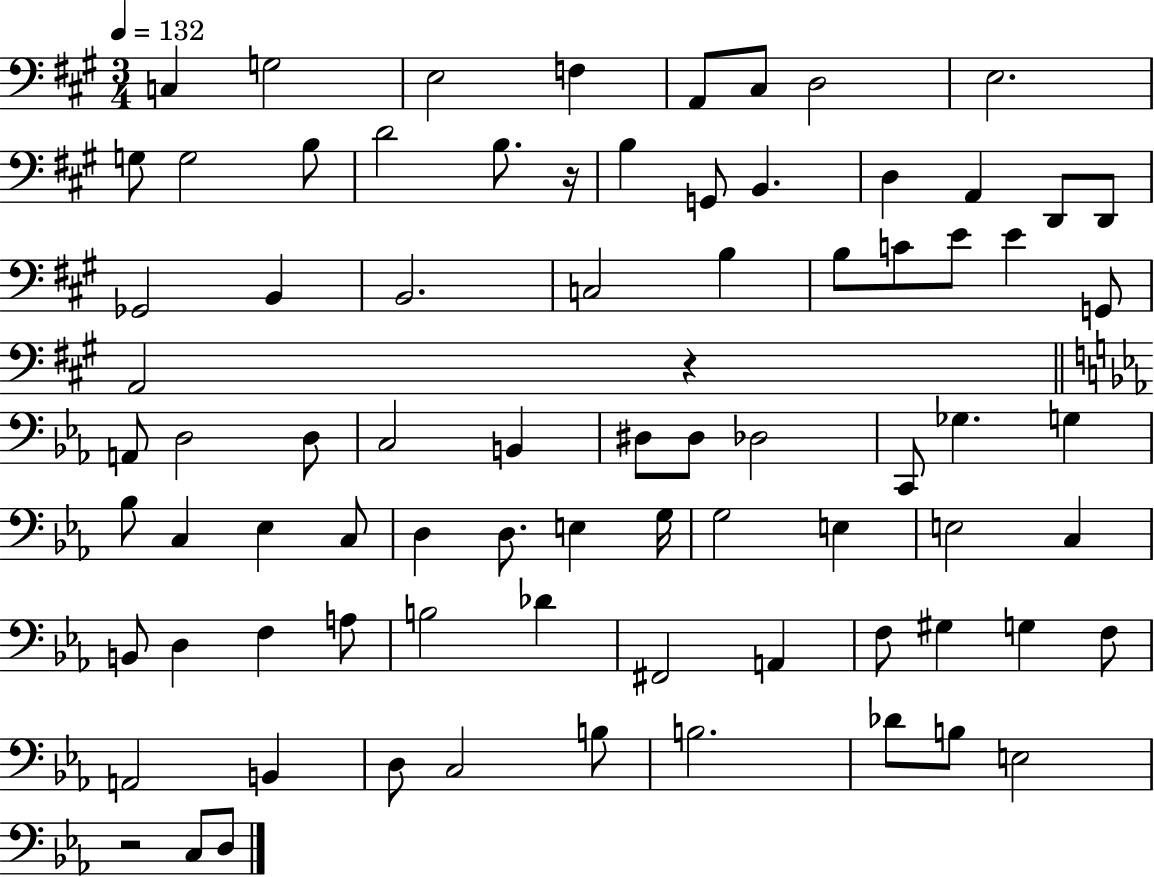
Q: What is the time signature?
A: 3/4